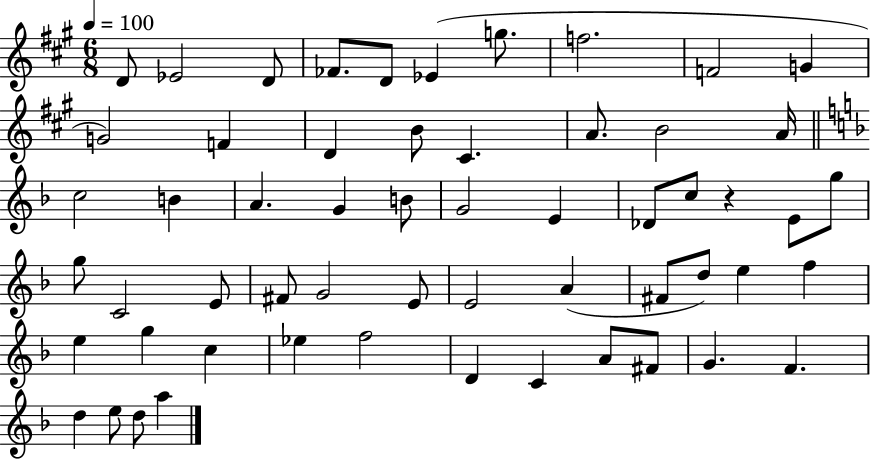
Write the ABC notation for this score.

X:1
T:
M:6/8
L:1/8
Q:1/4=100
K:A
D _E4 D | _F3/2 D (_E2 =g3/2 | =f6 | =F4 =G2 |
=G4) =F2 | D2 B C3 | A3/2 B4 A/2 ||
K:Dm
c4 =B2 | A3 G2 =B | G4 E2 | _D c z2 E g |
g C4 E | ^F G4 E | E4 (A2 | ^F d) e2 =f2 |
e2 g2 c2 | _e2 f4 | D2 C2 A ^F | G3 F3 |
d2 e d a2 |]